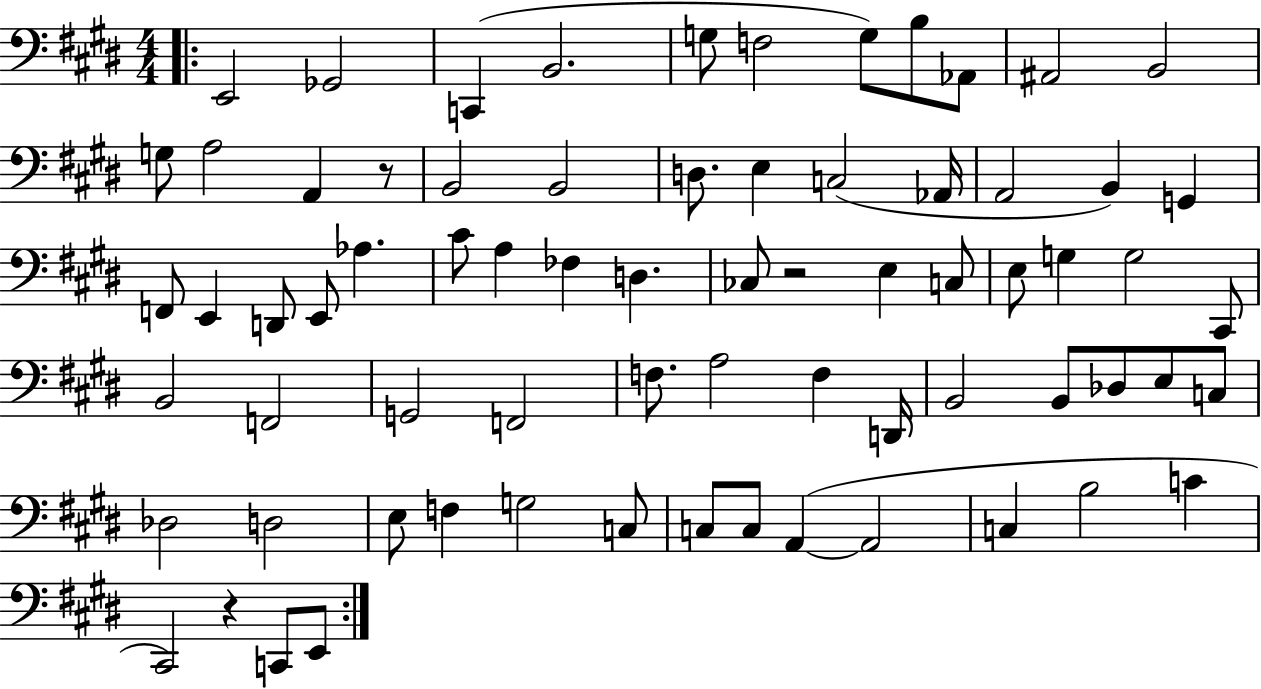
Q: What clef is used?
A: bass